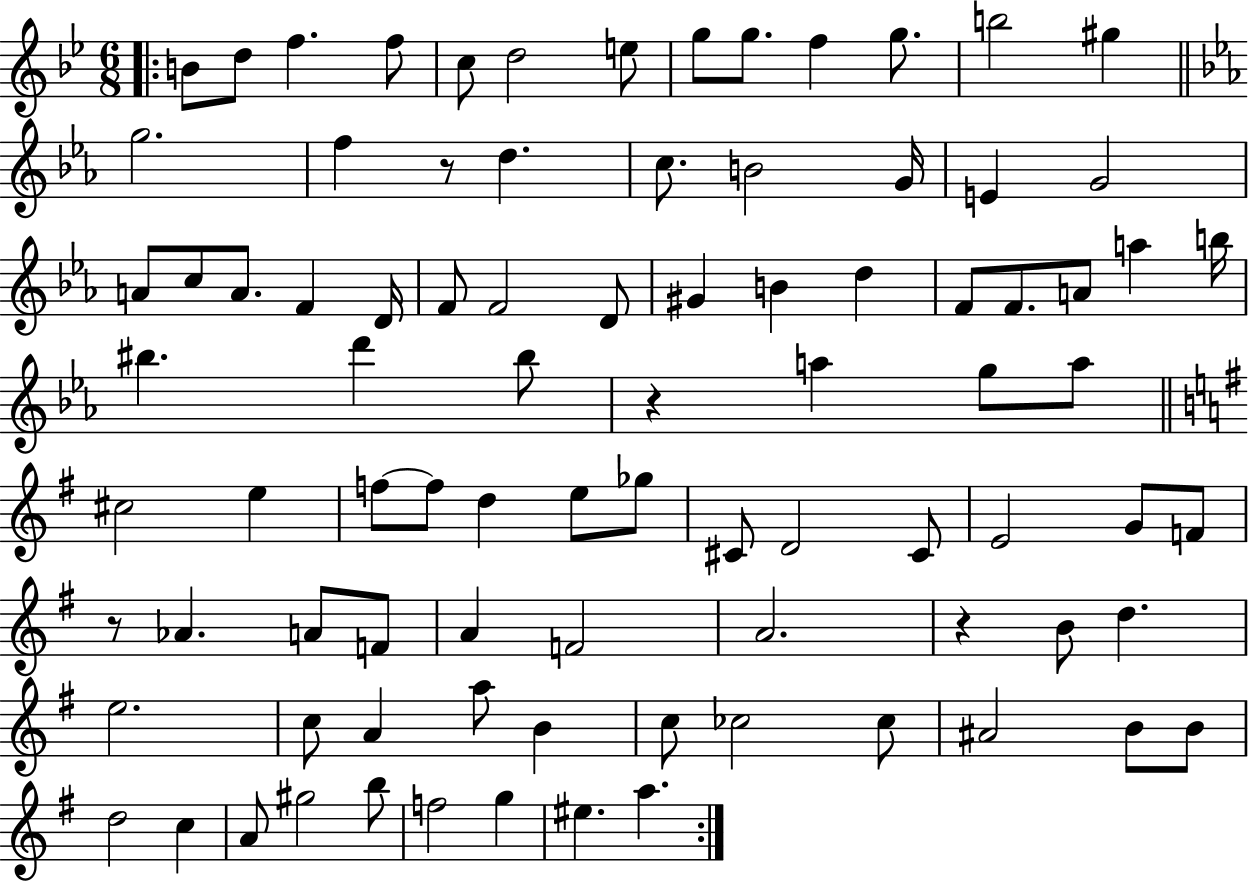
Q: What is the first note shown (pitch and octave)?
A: B4